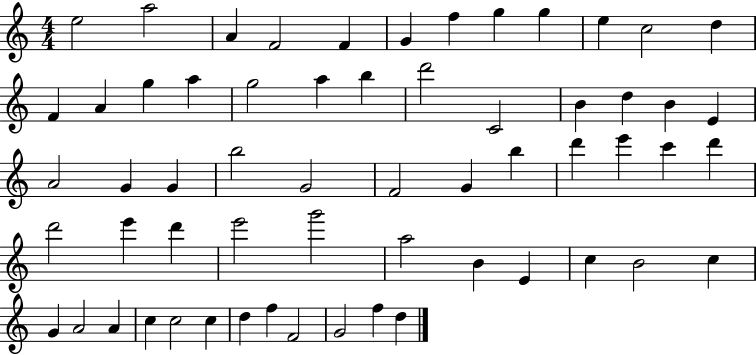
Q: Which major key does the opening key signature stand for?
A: C major